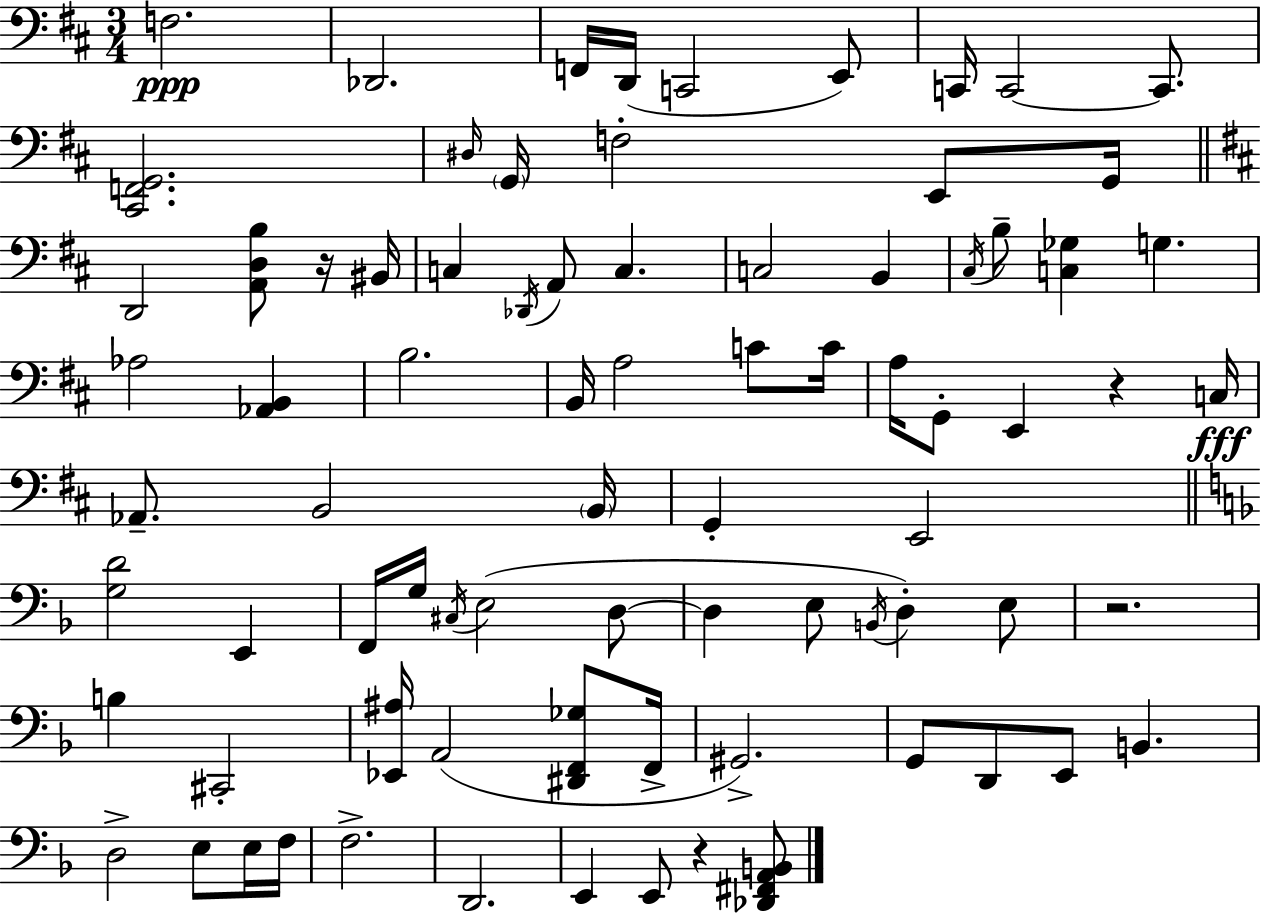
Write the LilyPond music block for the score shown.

{
  \clef bass
  \numericTimeSignature
  \time 3/4
  \key d \major
  f2.\ppp | des,2. | f,16 d,16( c,2 e,8) | c,16 c,2~ c,8. | \break <cis, f, g,>2. | \grace { dis16 } \parenthesize g,16 f2-. e,8 g,16 | \bar "||" \break \key d \major d,2 <a, d b>8 r16 bis,16 | c4 \acciaccatura { des,16 } a,8 c4. | c2 b,4 | \acciaccatura { cis16 } b8-- <c ges>4 g4. | \break aes2 <aes, b,>4 | b2. | b,16 a2 c'8 c'16 | a16 g,8-. e,4 r4 c16\fff | \break aes,8.-- b,2 \parenthesize b,16 | g,4-. e,2 | \bar "||" \break \key f \major <g d'>2 e,4 | f,16 g16 \acciaccatura { cis16 }( e2 d8~ | d4 e8 \acciaccatura { b,16 }) d4-. e8 | r2. | \break b4 cis,2-. | <ees, ais>16 a,2( <dis, f, ges>8 f,16-> | gis,2.->) | g,8 d,8 e,8 b,4. | \break d2-> e8 e16 f16 | f2.-> | d,2. | e,4 e,8 r4 <des, fis, a, b,>8 | \break \bar "|."
}